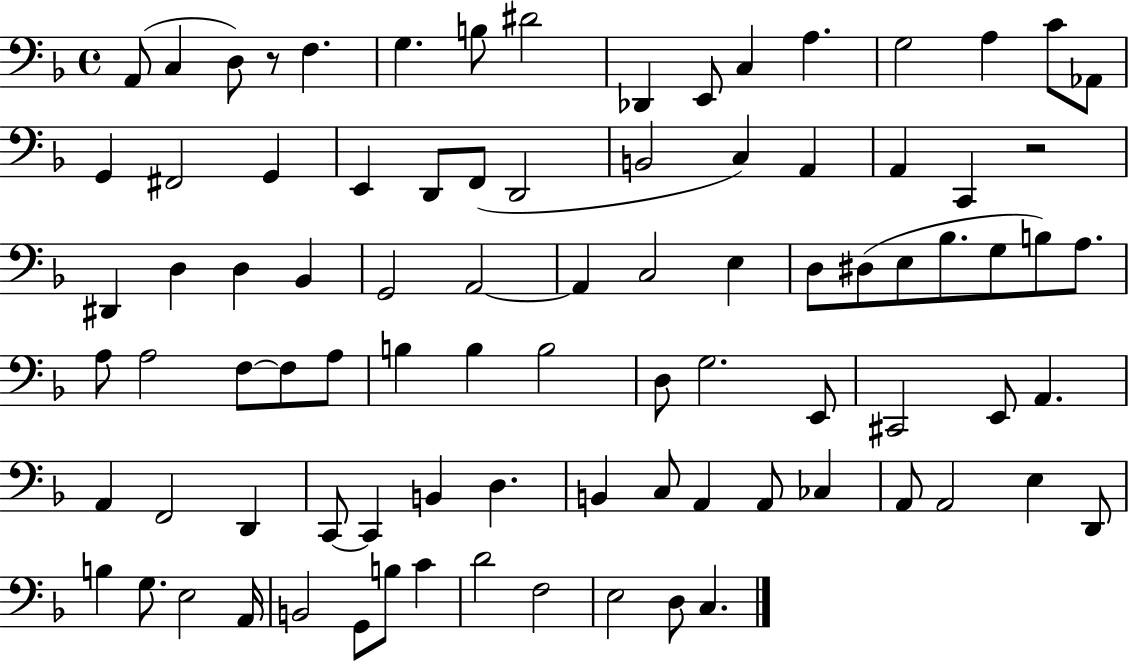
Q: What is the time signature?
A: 4/4